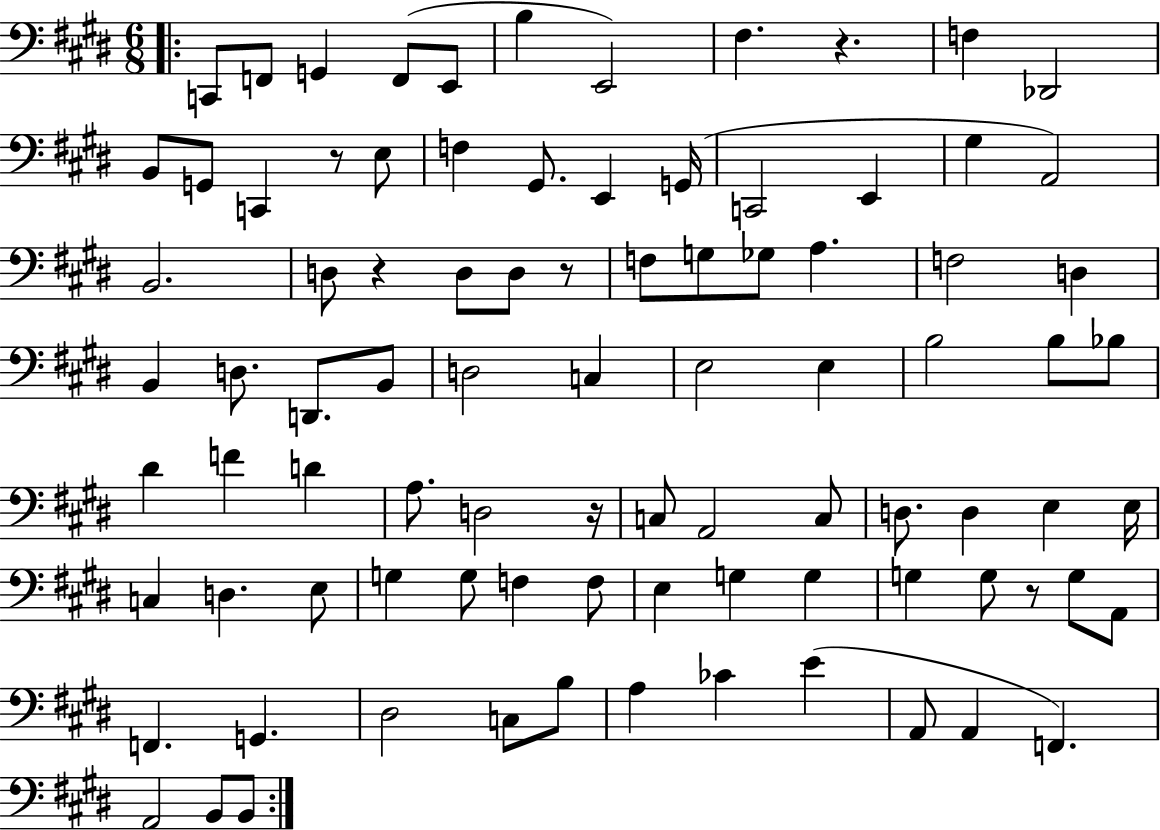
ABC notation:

X:1
T:
M:6/8
L:1/8
K:E clef=bass
|: =C,, =F,, =G,,2 (=F,, E,, | B,2 E,,4) | F,3 z3 | =F,2 _D,,4 |
B,, =G,, =C,,2 z E, | =F,2 G,,3/2 E,,2 (=G,,/2 | =C,,4 E,,2 | G,2 A,,4) |
B,,6 | =D, z2 =D, =D, z | =F, =G, _G, A,3 | =F,4 =D,2 |
B,,2 =D,3/2 =D,,3/2 B,, | =D,4 =C,2 | E,4 E,2 | B,4 B, _B, |
D2 =F2 =D2 | A,3/2 =D,4 z/2 | =C, A,,4 =C, | =D,3/2 =D,2 E,2 E,/2 |
=C,2 =D,3 E, | =G,2 =G, =F,2 =F, | E,2 =G,2 =G,2 | =G,2 =G, z =G, A,, |
=F,,3 =G,,3 | D,4 =C, B, | A,2 _C2 (E2 | A,, A,,2 =F,,3) |
A,,4 B,, B,, :|